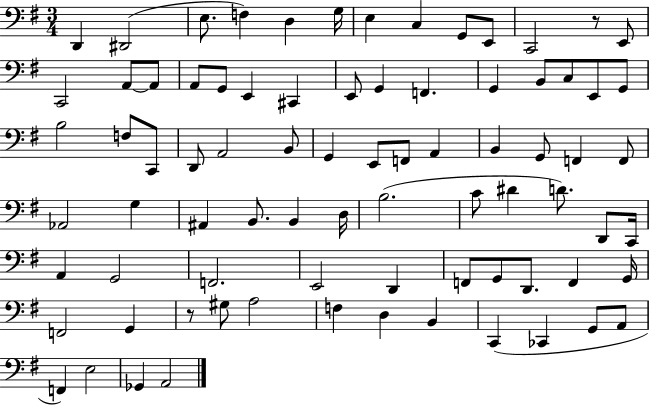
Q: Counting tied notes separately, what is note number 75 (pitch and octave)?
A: F2